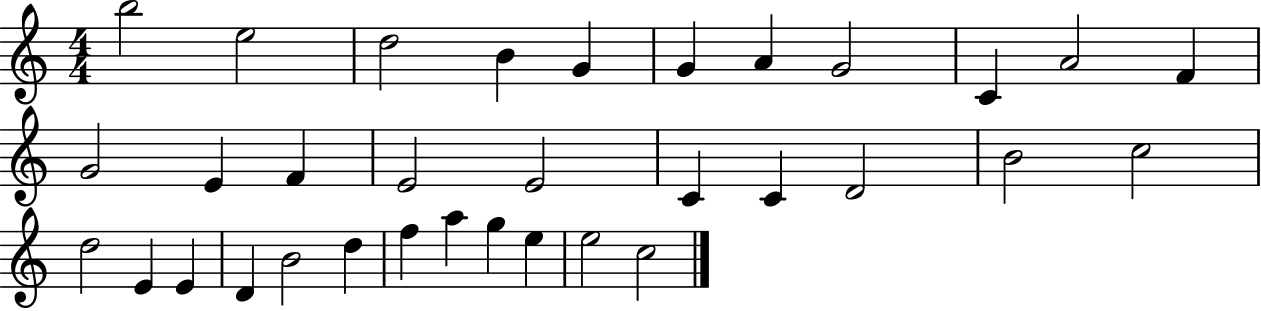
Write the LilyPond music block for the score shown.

{
  \clef treble
  \numericTimeSignature
  \time 4/4
  \key c \major
  b''2 e''2 | d''2 b'4 g'4 | g'4 a'4 g'2 | c'4 a'2 f'4 | \break g'2 e'4 f'4 | e'2 e'2 | c'4 c'4 d'2 | b'2 c''2 | \break d''2 e'4 e'4 | d'4 b'2 d''4 | f''4 a''4 g''4 e''4 | e''2 c''2 | \break \bar "|."
}